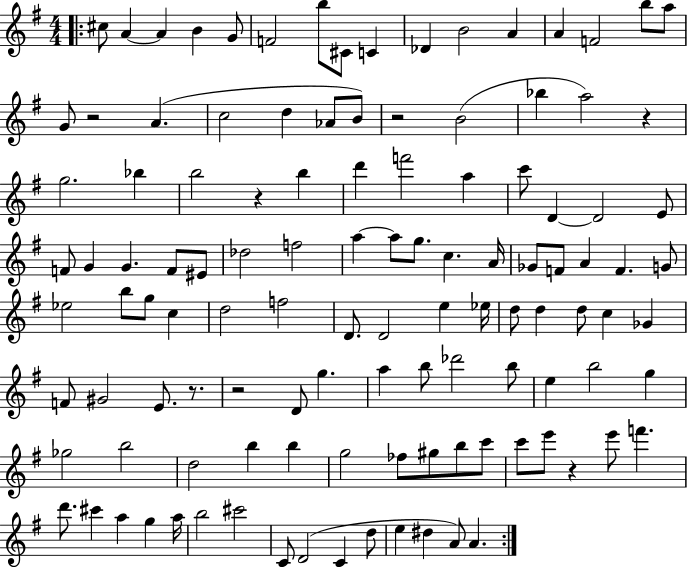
C#5/e A4/q A4/q B4/q G4/e F4/h B5/e C#4/e C4/q Db4/q B4/h A4/q A4/q F4/h B5/e A5/e G4/e R/h A4/q. C5/h D5/q Ab4/e B4/e R/h B4/h Bb5/q A5/h R/q G5/h. Bb5/q B5/h R/q B5/q D6/q F6/h A5/q C6/e D4/q D4/h E4/e F4/e G4/q G4/q. F4/e E#4/e Db5/h F5/h A5/q A5/e G5/e. C5/q. A4/s Gb4/e F4/e A4/q F4/q. G4/e Eb5/h B5/e G5/e C5/q D5/h F5/h D4/e. D4/h E5/q Eb5/s D5/e D5/q D5/e C5/q Gb4/q F4/e G#4/h E4/e. R/e. R/h D4/e G5/q. A5/q B5/e Db6/h B5/e E5/q B5/h G5/q Gb5/h B5/h D5/h B5/q B5/q G5/h Fb5/e G#5/e B5/e C6/e C6/e E6/e R/q E6/e F6/q. D6/e. C#6/q A5/q G5/q A5/s B5/h C#6/h C4/e D4/h C4/q D5/e E5/q D#5/q A4/e A4/q.